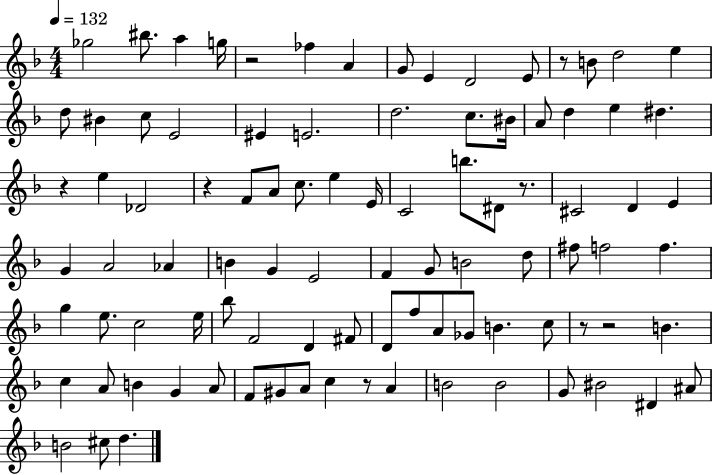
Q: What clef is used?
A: treble